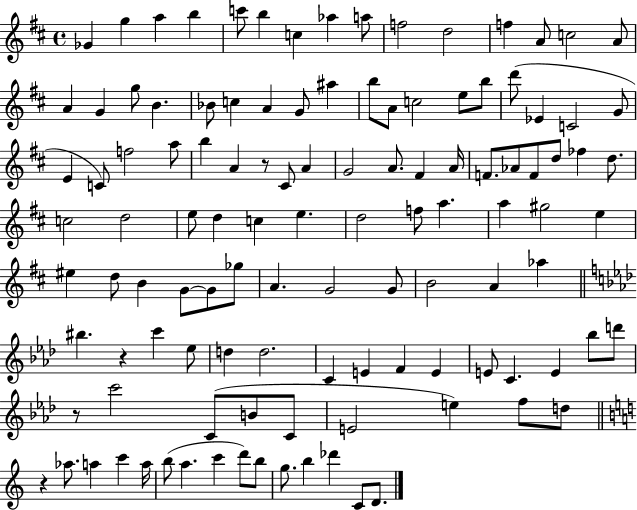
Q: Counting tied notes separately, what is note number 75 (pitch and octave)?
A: Ab5